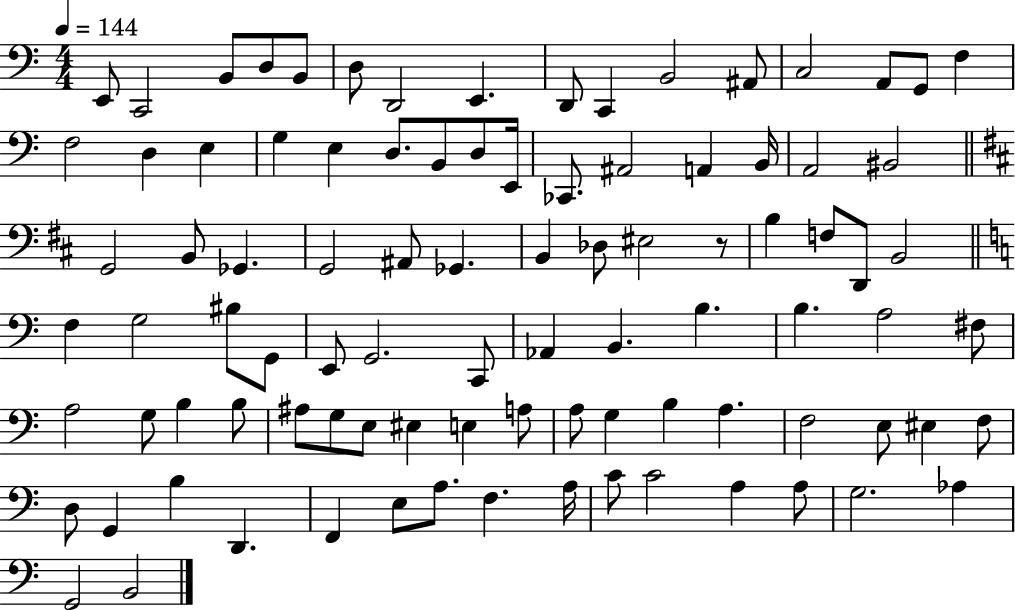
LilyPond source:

{
  \clef bass
  \numericTimeSignature
  \time 4/4
  \key c \major
  \tempo 4 = 144
  e,8 c,2 b,8 d8 b,8 | d8 d,2 e,4. | d,8 c,4 b,2 ais,8 | c2 a,8 g,8 f4 | \break f2 d4 e4 | g4 e4 d8. b,8 d8 e,16 | ces,8. ais,2 a,4 b,16 | a,2 bis,2 | \break \bar "||" \break \key b \minor g,2 b,8 ges,4. | g,2 ais,8 ges,4. | b,4 des8 eis2 r8 | b4 f8 d,8 b,2 | \break \bar "||" \break \key c \major f4 g2 bis8 g,8 | e,8 g,2. c,8 | aes,4 b,4. b4. | b4. a2 fis8 | \break a2 g8 b4 b8 | ais8 g8 e8 eis4 e4 a8 | a8 g4 b4 a4. | f2 e8 eis4 f8 | \break d8 g,4 b4 d,4. | f,4 e8 a8. f4. a16 | c'8 c'2 a4 a8 | g2. aes4 | \break g,2 b,2 | \bar "|."
}